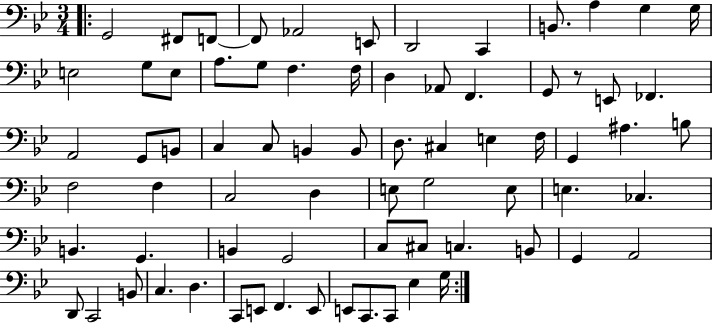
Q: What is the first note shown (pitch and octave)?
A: G2